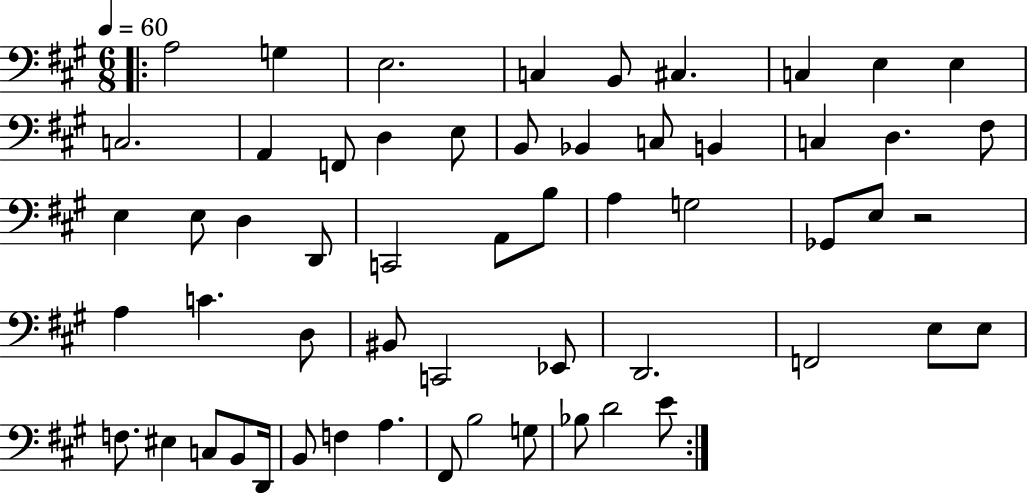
A3/h G3/q E3/h. C3/q B2/e C#3/q. C3/q E3/q E3/q C3/h. A2/q F2/e D3/q E3/e B2/e Bb2/q C3/e B2/q C3/q D3/q. F#3/e E3/q E3/e D3/q D2/e C2/h A2/e B3/e A3/q G3/h Gb2/e E3/e R/h A3/q C4/q. D3/e B#2/e C2/h Eb2/e D2/h. F2/h E3/e E3/e F3/e. E#3/q C3/e B2/e D2/s B2/e F3/q A3/q. F#2/e B3/h G3/e Bb3/e D4/h E4/e